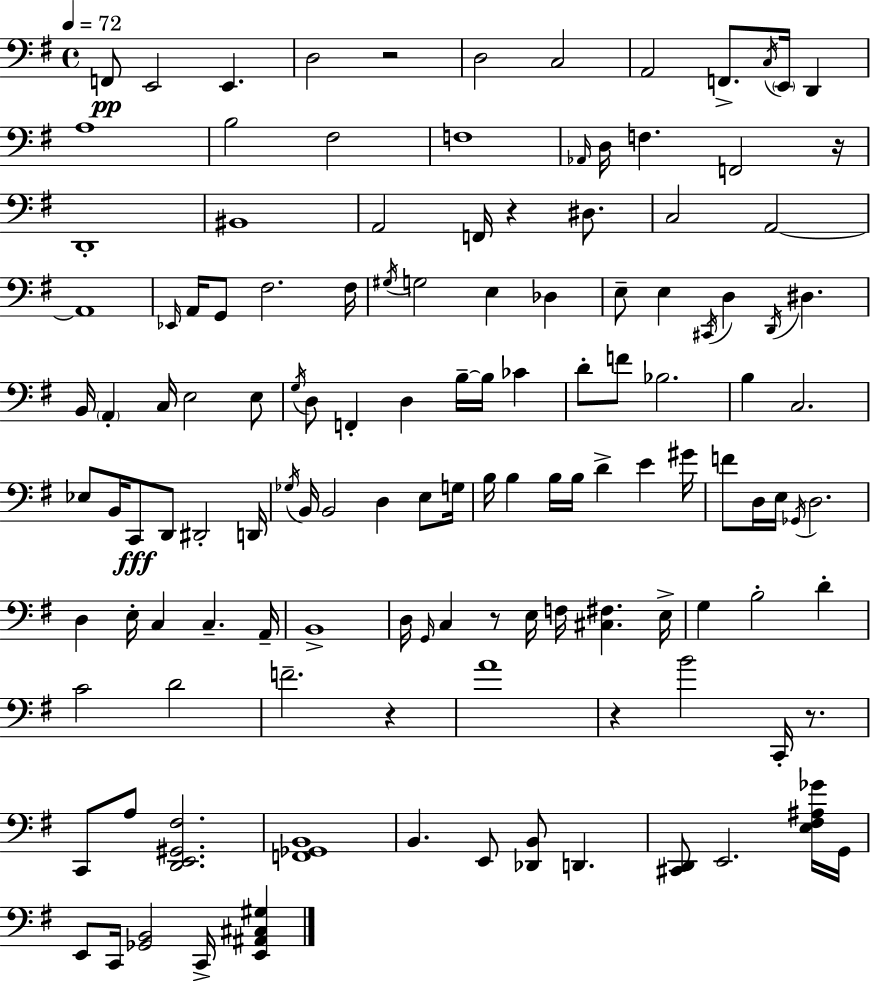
F2/e E2/h E2/q. D3/h R/h D3/h C3/h A2/h F2/e. {C3/s} E2/s D2/q A3/w B3/h F#3/h F3/w {Ab2/s} D3/s F3/q. F2/h R/s D2/w B#2/w A2/h F2/s R/q D#3/e. C3/h A2/h A2/w {Eb2/s} A2/s G2/e F#3/h. F#3/s {G#3/s} G3/h E3/q Db3/q E3/e E3/q {C#2/s} D3/q {D2/s} D#3/q. B2/s A2/q C3/s E3/h E3/e {G3/s} D3/e F2/q D3/q B3/s B3/s Cb4/q D4/e F4/e Bb3/h. B3/q C3/h. Eb3/e B2/s C2/e D2/e D#2/h D2/s {Gb3/s} B2/s B2/h D3/q E3/e G3/s B3/s B3/q B3/s B3/s D4/q E4/q G#4/s F4/e D3/s E3/s {Gb2/s} D3/h. D3/q E3/s C3/q C3/q. A2/s B2/w D3/s {G2/s} C3/q R/e E3/s F3/s [C#3,F#3]/q. E3/s G3/q B3/h D4/q C4/h D4/h F4/h. R/q A4/w R/q B4/h C2/s R/e. C2/e A3/e [D2,E2,G#2,F#3]/h. [F2,Gb2,B2]/w B2/q. E2/e [Db2,B2]/e D2/q. [C#2,D2]/e E2/h. [E3,F#3,A#3,Gb4]/s G2/s E2/e C2/s [Gb2,B2]/h C2/s [E2,A#2,C#3,G#3]/q